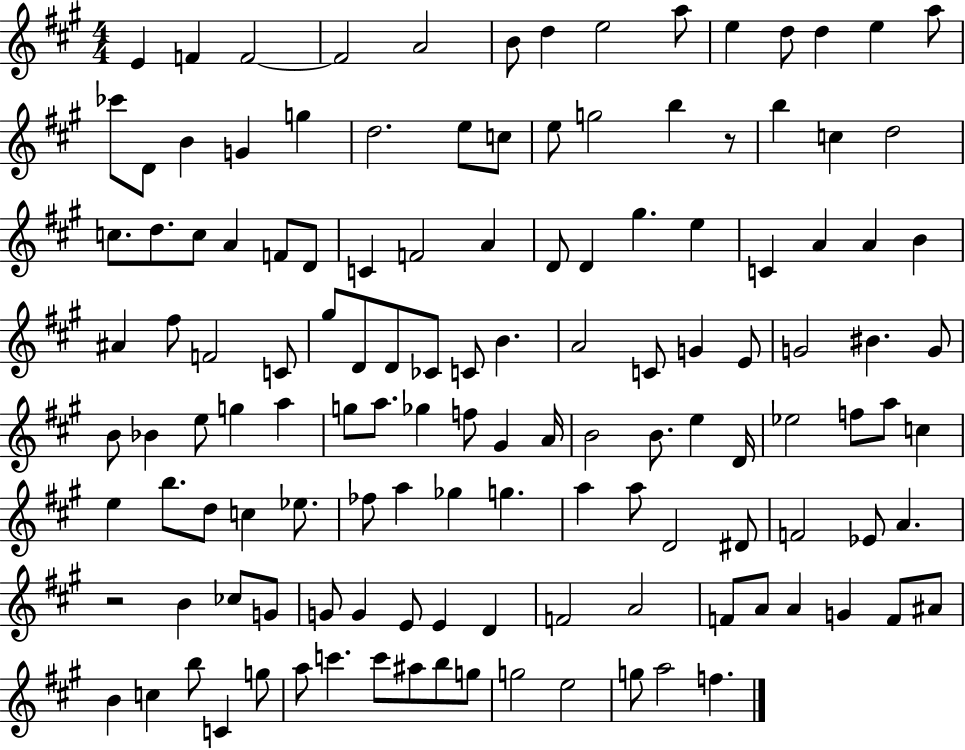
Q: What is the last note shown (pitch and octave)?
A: F5